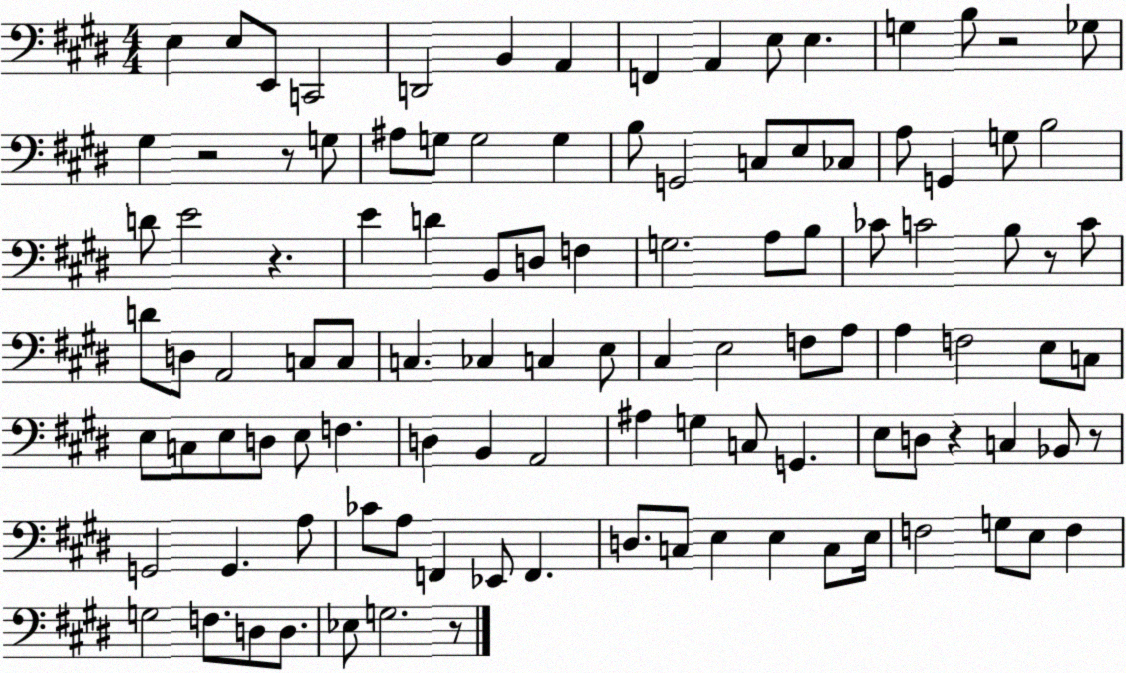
X:1
T:
M:4/4
L:1/8
K:E clef=bass
E,2 E, E,, =C,,4 | =D,,4 B,,2 A,,2 | =F,,2 A,,2 E, E,3 | =G,2 B, z4 _G, |
G,2 z4 z =G, | ^A, =G, =G,4 =G,2 | B, =G,,4 =C, E, _C, | A, =G,,2 =G, B,4 |
=D E4 z3 | E2 =D2 B,, =D, =F,2 | =G,6 A, B, | _C =C4 B, z =C |
=D =D, A,,4 =C, =C, | =C,3 _C,2 =C,2 E, | C,2 E,4 =F, A, | A,2 =F,4 E, =C, |
E, =C, E, =D, E, =F,3 | =D,2 B,,2 A,,4 | ^A,2 =G,2 =C, =G,,3 | E, =D, z2 =C,2 _B,, z |
=G,,4 =G,,3 A, | _C A, =F,,2 _E,, =F,,3 | =D,3/2 =C, E,2 E,2 =C, E,/2 | =F,4 =G, E, =F,2 |
=G,4 =F,3/2 =D, =D,3/2 | _E, =G,6 z |]